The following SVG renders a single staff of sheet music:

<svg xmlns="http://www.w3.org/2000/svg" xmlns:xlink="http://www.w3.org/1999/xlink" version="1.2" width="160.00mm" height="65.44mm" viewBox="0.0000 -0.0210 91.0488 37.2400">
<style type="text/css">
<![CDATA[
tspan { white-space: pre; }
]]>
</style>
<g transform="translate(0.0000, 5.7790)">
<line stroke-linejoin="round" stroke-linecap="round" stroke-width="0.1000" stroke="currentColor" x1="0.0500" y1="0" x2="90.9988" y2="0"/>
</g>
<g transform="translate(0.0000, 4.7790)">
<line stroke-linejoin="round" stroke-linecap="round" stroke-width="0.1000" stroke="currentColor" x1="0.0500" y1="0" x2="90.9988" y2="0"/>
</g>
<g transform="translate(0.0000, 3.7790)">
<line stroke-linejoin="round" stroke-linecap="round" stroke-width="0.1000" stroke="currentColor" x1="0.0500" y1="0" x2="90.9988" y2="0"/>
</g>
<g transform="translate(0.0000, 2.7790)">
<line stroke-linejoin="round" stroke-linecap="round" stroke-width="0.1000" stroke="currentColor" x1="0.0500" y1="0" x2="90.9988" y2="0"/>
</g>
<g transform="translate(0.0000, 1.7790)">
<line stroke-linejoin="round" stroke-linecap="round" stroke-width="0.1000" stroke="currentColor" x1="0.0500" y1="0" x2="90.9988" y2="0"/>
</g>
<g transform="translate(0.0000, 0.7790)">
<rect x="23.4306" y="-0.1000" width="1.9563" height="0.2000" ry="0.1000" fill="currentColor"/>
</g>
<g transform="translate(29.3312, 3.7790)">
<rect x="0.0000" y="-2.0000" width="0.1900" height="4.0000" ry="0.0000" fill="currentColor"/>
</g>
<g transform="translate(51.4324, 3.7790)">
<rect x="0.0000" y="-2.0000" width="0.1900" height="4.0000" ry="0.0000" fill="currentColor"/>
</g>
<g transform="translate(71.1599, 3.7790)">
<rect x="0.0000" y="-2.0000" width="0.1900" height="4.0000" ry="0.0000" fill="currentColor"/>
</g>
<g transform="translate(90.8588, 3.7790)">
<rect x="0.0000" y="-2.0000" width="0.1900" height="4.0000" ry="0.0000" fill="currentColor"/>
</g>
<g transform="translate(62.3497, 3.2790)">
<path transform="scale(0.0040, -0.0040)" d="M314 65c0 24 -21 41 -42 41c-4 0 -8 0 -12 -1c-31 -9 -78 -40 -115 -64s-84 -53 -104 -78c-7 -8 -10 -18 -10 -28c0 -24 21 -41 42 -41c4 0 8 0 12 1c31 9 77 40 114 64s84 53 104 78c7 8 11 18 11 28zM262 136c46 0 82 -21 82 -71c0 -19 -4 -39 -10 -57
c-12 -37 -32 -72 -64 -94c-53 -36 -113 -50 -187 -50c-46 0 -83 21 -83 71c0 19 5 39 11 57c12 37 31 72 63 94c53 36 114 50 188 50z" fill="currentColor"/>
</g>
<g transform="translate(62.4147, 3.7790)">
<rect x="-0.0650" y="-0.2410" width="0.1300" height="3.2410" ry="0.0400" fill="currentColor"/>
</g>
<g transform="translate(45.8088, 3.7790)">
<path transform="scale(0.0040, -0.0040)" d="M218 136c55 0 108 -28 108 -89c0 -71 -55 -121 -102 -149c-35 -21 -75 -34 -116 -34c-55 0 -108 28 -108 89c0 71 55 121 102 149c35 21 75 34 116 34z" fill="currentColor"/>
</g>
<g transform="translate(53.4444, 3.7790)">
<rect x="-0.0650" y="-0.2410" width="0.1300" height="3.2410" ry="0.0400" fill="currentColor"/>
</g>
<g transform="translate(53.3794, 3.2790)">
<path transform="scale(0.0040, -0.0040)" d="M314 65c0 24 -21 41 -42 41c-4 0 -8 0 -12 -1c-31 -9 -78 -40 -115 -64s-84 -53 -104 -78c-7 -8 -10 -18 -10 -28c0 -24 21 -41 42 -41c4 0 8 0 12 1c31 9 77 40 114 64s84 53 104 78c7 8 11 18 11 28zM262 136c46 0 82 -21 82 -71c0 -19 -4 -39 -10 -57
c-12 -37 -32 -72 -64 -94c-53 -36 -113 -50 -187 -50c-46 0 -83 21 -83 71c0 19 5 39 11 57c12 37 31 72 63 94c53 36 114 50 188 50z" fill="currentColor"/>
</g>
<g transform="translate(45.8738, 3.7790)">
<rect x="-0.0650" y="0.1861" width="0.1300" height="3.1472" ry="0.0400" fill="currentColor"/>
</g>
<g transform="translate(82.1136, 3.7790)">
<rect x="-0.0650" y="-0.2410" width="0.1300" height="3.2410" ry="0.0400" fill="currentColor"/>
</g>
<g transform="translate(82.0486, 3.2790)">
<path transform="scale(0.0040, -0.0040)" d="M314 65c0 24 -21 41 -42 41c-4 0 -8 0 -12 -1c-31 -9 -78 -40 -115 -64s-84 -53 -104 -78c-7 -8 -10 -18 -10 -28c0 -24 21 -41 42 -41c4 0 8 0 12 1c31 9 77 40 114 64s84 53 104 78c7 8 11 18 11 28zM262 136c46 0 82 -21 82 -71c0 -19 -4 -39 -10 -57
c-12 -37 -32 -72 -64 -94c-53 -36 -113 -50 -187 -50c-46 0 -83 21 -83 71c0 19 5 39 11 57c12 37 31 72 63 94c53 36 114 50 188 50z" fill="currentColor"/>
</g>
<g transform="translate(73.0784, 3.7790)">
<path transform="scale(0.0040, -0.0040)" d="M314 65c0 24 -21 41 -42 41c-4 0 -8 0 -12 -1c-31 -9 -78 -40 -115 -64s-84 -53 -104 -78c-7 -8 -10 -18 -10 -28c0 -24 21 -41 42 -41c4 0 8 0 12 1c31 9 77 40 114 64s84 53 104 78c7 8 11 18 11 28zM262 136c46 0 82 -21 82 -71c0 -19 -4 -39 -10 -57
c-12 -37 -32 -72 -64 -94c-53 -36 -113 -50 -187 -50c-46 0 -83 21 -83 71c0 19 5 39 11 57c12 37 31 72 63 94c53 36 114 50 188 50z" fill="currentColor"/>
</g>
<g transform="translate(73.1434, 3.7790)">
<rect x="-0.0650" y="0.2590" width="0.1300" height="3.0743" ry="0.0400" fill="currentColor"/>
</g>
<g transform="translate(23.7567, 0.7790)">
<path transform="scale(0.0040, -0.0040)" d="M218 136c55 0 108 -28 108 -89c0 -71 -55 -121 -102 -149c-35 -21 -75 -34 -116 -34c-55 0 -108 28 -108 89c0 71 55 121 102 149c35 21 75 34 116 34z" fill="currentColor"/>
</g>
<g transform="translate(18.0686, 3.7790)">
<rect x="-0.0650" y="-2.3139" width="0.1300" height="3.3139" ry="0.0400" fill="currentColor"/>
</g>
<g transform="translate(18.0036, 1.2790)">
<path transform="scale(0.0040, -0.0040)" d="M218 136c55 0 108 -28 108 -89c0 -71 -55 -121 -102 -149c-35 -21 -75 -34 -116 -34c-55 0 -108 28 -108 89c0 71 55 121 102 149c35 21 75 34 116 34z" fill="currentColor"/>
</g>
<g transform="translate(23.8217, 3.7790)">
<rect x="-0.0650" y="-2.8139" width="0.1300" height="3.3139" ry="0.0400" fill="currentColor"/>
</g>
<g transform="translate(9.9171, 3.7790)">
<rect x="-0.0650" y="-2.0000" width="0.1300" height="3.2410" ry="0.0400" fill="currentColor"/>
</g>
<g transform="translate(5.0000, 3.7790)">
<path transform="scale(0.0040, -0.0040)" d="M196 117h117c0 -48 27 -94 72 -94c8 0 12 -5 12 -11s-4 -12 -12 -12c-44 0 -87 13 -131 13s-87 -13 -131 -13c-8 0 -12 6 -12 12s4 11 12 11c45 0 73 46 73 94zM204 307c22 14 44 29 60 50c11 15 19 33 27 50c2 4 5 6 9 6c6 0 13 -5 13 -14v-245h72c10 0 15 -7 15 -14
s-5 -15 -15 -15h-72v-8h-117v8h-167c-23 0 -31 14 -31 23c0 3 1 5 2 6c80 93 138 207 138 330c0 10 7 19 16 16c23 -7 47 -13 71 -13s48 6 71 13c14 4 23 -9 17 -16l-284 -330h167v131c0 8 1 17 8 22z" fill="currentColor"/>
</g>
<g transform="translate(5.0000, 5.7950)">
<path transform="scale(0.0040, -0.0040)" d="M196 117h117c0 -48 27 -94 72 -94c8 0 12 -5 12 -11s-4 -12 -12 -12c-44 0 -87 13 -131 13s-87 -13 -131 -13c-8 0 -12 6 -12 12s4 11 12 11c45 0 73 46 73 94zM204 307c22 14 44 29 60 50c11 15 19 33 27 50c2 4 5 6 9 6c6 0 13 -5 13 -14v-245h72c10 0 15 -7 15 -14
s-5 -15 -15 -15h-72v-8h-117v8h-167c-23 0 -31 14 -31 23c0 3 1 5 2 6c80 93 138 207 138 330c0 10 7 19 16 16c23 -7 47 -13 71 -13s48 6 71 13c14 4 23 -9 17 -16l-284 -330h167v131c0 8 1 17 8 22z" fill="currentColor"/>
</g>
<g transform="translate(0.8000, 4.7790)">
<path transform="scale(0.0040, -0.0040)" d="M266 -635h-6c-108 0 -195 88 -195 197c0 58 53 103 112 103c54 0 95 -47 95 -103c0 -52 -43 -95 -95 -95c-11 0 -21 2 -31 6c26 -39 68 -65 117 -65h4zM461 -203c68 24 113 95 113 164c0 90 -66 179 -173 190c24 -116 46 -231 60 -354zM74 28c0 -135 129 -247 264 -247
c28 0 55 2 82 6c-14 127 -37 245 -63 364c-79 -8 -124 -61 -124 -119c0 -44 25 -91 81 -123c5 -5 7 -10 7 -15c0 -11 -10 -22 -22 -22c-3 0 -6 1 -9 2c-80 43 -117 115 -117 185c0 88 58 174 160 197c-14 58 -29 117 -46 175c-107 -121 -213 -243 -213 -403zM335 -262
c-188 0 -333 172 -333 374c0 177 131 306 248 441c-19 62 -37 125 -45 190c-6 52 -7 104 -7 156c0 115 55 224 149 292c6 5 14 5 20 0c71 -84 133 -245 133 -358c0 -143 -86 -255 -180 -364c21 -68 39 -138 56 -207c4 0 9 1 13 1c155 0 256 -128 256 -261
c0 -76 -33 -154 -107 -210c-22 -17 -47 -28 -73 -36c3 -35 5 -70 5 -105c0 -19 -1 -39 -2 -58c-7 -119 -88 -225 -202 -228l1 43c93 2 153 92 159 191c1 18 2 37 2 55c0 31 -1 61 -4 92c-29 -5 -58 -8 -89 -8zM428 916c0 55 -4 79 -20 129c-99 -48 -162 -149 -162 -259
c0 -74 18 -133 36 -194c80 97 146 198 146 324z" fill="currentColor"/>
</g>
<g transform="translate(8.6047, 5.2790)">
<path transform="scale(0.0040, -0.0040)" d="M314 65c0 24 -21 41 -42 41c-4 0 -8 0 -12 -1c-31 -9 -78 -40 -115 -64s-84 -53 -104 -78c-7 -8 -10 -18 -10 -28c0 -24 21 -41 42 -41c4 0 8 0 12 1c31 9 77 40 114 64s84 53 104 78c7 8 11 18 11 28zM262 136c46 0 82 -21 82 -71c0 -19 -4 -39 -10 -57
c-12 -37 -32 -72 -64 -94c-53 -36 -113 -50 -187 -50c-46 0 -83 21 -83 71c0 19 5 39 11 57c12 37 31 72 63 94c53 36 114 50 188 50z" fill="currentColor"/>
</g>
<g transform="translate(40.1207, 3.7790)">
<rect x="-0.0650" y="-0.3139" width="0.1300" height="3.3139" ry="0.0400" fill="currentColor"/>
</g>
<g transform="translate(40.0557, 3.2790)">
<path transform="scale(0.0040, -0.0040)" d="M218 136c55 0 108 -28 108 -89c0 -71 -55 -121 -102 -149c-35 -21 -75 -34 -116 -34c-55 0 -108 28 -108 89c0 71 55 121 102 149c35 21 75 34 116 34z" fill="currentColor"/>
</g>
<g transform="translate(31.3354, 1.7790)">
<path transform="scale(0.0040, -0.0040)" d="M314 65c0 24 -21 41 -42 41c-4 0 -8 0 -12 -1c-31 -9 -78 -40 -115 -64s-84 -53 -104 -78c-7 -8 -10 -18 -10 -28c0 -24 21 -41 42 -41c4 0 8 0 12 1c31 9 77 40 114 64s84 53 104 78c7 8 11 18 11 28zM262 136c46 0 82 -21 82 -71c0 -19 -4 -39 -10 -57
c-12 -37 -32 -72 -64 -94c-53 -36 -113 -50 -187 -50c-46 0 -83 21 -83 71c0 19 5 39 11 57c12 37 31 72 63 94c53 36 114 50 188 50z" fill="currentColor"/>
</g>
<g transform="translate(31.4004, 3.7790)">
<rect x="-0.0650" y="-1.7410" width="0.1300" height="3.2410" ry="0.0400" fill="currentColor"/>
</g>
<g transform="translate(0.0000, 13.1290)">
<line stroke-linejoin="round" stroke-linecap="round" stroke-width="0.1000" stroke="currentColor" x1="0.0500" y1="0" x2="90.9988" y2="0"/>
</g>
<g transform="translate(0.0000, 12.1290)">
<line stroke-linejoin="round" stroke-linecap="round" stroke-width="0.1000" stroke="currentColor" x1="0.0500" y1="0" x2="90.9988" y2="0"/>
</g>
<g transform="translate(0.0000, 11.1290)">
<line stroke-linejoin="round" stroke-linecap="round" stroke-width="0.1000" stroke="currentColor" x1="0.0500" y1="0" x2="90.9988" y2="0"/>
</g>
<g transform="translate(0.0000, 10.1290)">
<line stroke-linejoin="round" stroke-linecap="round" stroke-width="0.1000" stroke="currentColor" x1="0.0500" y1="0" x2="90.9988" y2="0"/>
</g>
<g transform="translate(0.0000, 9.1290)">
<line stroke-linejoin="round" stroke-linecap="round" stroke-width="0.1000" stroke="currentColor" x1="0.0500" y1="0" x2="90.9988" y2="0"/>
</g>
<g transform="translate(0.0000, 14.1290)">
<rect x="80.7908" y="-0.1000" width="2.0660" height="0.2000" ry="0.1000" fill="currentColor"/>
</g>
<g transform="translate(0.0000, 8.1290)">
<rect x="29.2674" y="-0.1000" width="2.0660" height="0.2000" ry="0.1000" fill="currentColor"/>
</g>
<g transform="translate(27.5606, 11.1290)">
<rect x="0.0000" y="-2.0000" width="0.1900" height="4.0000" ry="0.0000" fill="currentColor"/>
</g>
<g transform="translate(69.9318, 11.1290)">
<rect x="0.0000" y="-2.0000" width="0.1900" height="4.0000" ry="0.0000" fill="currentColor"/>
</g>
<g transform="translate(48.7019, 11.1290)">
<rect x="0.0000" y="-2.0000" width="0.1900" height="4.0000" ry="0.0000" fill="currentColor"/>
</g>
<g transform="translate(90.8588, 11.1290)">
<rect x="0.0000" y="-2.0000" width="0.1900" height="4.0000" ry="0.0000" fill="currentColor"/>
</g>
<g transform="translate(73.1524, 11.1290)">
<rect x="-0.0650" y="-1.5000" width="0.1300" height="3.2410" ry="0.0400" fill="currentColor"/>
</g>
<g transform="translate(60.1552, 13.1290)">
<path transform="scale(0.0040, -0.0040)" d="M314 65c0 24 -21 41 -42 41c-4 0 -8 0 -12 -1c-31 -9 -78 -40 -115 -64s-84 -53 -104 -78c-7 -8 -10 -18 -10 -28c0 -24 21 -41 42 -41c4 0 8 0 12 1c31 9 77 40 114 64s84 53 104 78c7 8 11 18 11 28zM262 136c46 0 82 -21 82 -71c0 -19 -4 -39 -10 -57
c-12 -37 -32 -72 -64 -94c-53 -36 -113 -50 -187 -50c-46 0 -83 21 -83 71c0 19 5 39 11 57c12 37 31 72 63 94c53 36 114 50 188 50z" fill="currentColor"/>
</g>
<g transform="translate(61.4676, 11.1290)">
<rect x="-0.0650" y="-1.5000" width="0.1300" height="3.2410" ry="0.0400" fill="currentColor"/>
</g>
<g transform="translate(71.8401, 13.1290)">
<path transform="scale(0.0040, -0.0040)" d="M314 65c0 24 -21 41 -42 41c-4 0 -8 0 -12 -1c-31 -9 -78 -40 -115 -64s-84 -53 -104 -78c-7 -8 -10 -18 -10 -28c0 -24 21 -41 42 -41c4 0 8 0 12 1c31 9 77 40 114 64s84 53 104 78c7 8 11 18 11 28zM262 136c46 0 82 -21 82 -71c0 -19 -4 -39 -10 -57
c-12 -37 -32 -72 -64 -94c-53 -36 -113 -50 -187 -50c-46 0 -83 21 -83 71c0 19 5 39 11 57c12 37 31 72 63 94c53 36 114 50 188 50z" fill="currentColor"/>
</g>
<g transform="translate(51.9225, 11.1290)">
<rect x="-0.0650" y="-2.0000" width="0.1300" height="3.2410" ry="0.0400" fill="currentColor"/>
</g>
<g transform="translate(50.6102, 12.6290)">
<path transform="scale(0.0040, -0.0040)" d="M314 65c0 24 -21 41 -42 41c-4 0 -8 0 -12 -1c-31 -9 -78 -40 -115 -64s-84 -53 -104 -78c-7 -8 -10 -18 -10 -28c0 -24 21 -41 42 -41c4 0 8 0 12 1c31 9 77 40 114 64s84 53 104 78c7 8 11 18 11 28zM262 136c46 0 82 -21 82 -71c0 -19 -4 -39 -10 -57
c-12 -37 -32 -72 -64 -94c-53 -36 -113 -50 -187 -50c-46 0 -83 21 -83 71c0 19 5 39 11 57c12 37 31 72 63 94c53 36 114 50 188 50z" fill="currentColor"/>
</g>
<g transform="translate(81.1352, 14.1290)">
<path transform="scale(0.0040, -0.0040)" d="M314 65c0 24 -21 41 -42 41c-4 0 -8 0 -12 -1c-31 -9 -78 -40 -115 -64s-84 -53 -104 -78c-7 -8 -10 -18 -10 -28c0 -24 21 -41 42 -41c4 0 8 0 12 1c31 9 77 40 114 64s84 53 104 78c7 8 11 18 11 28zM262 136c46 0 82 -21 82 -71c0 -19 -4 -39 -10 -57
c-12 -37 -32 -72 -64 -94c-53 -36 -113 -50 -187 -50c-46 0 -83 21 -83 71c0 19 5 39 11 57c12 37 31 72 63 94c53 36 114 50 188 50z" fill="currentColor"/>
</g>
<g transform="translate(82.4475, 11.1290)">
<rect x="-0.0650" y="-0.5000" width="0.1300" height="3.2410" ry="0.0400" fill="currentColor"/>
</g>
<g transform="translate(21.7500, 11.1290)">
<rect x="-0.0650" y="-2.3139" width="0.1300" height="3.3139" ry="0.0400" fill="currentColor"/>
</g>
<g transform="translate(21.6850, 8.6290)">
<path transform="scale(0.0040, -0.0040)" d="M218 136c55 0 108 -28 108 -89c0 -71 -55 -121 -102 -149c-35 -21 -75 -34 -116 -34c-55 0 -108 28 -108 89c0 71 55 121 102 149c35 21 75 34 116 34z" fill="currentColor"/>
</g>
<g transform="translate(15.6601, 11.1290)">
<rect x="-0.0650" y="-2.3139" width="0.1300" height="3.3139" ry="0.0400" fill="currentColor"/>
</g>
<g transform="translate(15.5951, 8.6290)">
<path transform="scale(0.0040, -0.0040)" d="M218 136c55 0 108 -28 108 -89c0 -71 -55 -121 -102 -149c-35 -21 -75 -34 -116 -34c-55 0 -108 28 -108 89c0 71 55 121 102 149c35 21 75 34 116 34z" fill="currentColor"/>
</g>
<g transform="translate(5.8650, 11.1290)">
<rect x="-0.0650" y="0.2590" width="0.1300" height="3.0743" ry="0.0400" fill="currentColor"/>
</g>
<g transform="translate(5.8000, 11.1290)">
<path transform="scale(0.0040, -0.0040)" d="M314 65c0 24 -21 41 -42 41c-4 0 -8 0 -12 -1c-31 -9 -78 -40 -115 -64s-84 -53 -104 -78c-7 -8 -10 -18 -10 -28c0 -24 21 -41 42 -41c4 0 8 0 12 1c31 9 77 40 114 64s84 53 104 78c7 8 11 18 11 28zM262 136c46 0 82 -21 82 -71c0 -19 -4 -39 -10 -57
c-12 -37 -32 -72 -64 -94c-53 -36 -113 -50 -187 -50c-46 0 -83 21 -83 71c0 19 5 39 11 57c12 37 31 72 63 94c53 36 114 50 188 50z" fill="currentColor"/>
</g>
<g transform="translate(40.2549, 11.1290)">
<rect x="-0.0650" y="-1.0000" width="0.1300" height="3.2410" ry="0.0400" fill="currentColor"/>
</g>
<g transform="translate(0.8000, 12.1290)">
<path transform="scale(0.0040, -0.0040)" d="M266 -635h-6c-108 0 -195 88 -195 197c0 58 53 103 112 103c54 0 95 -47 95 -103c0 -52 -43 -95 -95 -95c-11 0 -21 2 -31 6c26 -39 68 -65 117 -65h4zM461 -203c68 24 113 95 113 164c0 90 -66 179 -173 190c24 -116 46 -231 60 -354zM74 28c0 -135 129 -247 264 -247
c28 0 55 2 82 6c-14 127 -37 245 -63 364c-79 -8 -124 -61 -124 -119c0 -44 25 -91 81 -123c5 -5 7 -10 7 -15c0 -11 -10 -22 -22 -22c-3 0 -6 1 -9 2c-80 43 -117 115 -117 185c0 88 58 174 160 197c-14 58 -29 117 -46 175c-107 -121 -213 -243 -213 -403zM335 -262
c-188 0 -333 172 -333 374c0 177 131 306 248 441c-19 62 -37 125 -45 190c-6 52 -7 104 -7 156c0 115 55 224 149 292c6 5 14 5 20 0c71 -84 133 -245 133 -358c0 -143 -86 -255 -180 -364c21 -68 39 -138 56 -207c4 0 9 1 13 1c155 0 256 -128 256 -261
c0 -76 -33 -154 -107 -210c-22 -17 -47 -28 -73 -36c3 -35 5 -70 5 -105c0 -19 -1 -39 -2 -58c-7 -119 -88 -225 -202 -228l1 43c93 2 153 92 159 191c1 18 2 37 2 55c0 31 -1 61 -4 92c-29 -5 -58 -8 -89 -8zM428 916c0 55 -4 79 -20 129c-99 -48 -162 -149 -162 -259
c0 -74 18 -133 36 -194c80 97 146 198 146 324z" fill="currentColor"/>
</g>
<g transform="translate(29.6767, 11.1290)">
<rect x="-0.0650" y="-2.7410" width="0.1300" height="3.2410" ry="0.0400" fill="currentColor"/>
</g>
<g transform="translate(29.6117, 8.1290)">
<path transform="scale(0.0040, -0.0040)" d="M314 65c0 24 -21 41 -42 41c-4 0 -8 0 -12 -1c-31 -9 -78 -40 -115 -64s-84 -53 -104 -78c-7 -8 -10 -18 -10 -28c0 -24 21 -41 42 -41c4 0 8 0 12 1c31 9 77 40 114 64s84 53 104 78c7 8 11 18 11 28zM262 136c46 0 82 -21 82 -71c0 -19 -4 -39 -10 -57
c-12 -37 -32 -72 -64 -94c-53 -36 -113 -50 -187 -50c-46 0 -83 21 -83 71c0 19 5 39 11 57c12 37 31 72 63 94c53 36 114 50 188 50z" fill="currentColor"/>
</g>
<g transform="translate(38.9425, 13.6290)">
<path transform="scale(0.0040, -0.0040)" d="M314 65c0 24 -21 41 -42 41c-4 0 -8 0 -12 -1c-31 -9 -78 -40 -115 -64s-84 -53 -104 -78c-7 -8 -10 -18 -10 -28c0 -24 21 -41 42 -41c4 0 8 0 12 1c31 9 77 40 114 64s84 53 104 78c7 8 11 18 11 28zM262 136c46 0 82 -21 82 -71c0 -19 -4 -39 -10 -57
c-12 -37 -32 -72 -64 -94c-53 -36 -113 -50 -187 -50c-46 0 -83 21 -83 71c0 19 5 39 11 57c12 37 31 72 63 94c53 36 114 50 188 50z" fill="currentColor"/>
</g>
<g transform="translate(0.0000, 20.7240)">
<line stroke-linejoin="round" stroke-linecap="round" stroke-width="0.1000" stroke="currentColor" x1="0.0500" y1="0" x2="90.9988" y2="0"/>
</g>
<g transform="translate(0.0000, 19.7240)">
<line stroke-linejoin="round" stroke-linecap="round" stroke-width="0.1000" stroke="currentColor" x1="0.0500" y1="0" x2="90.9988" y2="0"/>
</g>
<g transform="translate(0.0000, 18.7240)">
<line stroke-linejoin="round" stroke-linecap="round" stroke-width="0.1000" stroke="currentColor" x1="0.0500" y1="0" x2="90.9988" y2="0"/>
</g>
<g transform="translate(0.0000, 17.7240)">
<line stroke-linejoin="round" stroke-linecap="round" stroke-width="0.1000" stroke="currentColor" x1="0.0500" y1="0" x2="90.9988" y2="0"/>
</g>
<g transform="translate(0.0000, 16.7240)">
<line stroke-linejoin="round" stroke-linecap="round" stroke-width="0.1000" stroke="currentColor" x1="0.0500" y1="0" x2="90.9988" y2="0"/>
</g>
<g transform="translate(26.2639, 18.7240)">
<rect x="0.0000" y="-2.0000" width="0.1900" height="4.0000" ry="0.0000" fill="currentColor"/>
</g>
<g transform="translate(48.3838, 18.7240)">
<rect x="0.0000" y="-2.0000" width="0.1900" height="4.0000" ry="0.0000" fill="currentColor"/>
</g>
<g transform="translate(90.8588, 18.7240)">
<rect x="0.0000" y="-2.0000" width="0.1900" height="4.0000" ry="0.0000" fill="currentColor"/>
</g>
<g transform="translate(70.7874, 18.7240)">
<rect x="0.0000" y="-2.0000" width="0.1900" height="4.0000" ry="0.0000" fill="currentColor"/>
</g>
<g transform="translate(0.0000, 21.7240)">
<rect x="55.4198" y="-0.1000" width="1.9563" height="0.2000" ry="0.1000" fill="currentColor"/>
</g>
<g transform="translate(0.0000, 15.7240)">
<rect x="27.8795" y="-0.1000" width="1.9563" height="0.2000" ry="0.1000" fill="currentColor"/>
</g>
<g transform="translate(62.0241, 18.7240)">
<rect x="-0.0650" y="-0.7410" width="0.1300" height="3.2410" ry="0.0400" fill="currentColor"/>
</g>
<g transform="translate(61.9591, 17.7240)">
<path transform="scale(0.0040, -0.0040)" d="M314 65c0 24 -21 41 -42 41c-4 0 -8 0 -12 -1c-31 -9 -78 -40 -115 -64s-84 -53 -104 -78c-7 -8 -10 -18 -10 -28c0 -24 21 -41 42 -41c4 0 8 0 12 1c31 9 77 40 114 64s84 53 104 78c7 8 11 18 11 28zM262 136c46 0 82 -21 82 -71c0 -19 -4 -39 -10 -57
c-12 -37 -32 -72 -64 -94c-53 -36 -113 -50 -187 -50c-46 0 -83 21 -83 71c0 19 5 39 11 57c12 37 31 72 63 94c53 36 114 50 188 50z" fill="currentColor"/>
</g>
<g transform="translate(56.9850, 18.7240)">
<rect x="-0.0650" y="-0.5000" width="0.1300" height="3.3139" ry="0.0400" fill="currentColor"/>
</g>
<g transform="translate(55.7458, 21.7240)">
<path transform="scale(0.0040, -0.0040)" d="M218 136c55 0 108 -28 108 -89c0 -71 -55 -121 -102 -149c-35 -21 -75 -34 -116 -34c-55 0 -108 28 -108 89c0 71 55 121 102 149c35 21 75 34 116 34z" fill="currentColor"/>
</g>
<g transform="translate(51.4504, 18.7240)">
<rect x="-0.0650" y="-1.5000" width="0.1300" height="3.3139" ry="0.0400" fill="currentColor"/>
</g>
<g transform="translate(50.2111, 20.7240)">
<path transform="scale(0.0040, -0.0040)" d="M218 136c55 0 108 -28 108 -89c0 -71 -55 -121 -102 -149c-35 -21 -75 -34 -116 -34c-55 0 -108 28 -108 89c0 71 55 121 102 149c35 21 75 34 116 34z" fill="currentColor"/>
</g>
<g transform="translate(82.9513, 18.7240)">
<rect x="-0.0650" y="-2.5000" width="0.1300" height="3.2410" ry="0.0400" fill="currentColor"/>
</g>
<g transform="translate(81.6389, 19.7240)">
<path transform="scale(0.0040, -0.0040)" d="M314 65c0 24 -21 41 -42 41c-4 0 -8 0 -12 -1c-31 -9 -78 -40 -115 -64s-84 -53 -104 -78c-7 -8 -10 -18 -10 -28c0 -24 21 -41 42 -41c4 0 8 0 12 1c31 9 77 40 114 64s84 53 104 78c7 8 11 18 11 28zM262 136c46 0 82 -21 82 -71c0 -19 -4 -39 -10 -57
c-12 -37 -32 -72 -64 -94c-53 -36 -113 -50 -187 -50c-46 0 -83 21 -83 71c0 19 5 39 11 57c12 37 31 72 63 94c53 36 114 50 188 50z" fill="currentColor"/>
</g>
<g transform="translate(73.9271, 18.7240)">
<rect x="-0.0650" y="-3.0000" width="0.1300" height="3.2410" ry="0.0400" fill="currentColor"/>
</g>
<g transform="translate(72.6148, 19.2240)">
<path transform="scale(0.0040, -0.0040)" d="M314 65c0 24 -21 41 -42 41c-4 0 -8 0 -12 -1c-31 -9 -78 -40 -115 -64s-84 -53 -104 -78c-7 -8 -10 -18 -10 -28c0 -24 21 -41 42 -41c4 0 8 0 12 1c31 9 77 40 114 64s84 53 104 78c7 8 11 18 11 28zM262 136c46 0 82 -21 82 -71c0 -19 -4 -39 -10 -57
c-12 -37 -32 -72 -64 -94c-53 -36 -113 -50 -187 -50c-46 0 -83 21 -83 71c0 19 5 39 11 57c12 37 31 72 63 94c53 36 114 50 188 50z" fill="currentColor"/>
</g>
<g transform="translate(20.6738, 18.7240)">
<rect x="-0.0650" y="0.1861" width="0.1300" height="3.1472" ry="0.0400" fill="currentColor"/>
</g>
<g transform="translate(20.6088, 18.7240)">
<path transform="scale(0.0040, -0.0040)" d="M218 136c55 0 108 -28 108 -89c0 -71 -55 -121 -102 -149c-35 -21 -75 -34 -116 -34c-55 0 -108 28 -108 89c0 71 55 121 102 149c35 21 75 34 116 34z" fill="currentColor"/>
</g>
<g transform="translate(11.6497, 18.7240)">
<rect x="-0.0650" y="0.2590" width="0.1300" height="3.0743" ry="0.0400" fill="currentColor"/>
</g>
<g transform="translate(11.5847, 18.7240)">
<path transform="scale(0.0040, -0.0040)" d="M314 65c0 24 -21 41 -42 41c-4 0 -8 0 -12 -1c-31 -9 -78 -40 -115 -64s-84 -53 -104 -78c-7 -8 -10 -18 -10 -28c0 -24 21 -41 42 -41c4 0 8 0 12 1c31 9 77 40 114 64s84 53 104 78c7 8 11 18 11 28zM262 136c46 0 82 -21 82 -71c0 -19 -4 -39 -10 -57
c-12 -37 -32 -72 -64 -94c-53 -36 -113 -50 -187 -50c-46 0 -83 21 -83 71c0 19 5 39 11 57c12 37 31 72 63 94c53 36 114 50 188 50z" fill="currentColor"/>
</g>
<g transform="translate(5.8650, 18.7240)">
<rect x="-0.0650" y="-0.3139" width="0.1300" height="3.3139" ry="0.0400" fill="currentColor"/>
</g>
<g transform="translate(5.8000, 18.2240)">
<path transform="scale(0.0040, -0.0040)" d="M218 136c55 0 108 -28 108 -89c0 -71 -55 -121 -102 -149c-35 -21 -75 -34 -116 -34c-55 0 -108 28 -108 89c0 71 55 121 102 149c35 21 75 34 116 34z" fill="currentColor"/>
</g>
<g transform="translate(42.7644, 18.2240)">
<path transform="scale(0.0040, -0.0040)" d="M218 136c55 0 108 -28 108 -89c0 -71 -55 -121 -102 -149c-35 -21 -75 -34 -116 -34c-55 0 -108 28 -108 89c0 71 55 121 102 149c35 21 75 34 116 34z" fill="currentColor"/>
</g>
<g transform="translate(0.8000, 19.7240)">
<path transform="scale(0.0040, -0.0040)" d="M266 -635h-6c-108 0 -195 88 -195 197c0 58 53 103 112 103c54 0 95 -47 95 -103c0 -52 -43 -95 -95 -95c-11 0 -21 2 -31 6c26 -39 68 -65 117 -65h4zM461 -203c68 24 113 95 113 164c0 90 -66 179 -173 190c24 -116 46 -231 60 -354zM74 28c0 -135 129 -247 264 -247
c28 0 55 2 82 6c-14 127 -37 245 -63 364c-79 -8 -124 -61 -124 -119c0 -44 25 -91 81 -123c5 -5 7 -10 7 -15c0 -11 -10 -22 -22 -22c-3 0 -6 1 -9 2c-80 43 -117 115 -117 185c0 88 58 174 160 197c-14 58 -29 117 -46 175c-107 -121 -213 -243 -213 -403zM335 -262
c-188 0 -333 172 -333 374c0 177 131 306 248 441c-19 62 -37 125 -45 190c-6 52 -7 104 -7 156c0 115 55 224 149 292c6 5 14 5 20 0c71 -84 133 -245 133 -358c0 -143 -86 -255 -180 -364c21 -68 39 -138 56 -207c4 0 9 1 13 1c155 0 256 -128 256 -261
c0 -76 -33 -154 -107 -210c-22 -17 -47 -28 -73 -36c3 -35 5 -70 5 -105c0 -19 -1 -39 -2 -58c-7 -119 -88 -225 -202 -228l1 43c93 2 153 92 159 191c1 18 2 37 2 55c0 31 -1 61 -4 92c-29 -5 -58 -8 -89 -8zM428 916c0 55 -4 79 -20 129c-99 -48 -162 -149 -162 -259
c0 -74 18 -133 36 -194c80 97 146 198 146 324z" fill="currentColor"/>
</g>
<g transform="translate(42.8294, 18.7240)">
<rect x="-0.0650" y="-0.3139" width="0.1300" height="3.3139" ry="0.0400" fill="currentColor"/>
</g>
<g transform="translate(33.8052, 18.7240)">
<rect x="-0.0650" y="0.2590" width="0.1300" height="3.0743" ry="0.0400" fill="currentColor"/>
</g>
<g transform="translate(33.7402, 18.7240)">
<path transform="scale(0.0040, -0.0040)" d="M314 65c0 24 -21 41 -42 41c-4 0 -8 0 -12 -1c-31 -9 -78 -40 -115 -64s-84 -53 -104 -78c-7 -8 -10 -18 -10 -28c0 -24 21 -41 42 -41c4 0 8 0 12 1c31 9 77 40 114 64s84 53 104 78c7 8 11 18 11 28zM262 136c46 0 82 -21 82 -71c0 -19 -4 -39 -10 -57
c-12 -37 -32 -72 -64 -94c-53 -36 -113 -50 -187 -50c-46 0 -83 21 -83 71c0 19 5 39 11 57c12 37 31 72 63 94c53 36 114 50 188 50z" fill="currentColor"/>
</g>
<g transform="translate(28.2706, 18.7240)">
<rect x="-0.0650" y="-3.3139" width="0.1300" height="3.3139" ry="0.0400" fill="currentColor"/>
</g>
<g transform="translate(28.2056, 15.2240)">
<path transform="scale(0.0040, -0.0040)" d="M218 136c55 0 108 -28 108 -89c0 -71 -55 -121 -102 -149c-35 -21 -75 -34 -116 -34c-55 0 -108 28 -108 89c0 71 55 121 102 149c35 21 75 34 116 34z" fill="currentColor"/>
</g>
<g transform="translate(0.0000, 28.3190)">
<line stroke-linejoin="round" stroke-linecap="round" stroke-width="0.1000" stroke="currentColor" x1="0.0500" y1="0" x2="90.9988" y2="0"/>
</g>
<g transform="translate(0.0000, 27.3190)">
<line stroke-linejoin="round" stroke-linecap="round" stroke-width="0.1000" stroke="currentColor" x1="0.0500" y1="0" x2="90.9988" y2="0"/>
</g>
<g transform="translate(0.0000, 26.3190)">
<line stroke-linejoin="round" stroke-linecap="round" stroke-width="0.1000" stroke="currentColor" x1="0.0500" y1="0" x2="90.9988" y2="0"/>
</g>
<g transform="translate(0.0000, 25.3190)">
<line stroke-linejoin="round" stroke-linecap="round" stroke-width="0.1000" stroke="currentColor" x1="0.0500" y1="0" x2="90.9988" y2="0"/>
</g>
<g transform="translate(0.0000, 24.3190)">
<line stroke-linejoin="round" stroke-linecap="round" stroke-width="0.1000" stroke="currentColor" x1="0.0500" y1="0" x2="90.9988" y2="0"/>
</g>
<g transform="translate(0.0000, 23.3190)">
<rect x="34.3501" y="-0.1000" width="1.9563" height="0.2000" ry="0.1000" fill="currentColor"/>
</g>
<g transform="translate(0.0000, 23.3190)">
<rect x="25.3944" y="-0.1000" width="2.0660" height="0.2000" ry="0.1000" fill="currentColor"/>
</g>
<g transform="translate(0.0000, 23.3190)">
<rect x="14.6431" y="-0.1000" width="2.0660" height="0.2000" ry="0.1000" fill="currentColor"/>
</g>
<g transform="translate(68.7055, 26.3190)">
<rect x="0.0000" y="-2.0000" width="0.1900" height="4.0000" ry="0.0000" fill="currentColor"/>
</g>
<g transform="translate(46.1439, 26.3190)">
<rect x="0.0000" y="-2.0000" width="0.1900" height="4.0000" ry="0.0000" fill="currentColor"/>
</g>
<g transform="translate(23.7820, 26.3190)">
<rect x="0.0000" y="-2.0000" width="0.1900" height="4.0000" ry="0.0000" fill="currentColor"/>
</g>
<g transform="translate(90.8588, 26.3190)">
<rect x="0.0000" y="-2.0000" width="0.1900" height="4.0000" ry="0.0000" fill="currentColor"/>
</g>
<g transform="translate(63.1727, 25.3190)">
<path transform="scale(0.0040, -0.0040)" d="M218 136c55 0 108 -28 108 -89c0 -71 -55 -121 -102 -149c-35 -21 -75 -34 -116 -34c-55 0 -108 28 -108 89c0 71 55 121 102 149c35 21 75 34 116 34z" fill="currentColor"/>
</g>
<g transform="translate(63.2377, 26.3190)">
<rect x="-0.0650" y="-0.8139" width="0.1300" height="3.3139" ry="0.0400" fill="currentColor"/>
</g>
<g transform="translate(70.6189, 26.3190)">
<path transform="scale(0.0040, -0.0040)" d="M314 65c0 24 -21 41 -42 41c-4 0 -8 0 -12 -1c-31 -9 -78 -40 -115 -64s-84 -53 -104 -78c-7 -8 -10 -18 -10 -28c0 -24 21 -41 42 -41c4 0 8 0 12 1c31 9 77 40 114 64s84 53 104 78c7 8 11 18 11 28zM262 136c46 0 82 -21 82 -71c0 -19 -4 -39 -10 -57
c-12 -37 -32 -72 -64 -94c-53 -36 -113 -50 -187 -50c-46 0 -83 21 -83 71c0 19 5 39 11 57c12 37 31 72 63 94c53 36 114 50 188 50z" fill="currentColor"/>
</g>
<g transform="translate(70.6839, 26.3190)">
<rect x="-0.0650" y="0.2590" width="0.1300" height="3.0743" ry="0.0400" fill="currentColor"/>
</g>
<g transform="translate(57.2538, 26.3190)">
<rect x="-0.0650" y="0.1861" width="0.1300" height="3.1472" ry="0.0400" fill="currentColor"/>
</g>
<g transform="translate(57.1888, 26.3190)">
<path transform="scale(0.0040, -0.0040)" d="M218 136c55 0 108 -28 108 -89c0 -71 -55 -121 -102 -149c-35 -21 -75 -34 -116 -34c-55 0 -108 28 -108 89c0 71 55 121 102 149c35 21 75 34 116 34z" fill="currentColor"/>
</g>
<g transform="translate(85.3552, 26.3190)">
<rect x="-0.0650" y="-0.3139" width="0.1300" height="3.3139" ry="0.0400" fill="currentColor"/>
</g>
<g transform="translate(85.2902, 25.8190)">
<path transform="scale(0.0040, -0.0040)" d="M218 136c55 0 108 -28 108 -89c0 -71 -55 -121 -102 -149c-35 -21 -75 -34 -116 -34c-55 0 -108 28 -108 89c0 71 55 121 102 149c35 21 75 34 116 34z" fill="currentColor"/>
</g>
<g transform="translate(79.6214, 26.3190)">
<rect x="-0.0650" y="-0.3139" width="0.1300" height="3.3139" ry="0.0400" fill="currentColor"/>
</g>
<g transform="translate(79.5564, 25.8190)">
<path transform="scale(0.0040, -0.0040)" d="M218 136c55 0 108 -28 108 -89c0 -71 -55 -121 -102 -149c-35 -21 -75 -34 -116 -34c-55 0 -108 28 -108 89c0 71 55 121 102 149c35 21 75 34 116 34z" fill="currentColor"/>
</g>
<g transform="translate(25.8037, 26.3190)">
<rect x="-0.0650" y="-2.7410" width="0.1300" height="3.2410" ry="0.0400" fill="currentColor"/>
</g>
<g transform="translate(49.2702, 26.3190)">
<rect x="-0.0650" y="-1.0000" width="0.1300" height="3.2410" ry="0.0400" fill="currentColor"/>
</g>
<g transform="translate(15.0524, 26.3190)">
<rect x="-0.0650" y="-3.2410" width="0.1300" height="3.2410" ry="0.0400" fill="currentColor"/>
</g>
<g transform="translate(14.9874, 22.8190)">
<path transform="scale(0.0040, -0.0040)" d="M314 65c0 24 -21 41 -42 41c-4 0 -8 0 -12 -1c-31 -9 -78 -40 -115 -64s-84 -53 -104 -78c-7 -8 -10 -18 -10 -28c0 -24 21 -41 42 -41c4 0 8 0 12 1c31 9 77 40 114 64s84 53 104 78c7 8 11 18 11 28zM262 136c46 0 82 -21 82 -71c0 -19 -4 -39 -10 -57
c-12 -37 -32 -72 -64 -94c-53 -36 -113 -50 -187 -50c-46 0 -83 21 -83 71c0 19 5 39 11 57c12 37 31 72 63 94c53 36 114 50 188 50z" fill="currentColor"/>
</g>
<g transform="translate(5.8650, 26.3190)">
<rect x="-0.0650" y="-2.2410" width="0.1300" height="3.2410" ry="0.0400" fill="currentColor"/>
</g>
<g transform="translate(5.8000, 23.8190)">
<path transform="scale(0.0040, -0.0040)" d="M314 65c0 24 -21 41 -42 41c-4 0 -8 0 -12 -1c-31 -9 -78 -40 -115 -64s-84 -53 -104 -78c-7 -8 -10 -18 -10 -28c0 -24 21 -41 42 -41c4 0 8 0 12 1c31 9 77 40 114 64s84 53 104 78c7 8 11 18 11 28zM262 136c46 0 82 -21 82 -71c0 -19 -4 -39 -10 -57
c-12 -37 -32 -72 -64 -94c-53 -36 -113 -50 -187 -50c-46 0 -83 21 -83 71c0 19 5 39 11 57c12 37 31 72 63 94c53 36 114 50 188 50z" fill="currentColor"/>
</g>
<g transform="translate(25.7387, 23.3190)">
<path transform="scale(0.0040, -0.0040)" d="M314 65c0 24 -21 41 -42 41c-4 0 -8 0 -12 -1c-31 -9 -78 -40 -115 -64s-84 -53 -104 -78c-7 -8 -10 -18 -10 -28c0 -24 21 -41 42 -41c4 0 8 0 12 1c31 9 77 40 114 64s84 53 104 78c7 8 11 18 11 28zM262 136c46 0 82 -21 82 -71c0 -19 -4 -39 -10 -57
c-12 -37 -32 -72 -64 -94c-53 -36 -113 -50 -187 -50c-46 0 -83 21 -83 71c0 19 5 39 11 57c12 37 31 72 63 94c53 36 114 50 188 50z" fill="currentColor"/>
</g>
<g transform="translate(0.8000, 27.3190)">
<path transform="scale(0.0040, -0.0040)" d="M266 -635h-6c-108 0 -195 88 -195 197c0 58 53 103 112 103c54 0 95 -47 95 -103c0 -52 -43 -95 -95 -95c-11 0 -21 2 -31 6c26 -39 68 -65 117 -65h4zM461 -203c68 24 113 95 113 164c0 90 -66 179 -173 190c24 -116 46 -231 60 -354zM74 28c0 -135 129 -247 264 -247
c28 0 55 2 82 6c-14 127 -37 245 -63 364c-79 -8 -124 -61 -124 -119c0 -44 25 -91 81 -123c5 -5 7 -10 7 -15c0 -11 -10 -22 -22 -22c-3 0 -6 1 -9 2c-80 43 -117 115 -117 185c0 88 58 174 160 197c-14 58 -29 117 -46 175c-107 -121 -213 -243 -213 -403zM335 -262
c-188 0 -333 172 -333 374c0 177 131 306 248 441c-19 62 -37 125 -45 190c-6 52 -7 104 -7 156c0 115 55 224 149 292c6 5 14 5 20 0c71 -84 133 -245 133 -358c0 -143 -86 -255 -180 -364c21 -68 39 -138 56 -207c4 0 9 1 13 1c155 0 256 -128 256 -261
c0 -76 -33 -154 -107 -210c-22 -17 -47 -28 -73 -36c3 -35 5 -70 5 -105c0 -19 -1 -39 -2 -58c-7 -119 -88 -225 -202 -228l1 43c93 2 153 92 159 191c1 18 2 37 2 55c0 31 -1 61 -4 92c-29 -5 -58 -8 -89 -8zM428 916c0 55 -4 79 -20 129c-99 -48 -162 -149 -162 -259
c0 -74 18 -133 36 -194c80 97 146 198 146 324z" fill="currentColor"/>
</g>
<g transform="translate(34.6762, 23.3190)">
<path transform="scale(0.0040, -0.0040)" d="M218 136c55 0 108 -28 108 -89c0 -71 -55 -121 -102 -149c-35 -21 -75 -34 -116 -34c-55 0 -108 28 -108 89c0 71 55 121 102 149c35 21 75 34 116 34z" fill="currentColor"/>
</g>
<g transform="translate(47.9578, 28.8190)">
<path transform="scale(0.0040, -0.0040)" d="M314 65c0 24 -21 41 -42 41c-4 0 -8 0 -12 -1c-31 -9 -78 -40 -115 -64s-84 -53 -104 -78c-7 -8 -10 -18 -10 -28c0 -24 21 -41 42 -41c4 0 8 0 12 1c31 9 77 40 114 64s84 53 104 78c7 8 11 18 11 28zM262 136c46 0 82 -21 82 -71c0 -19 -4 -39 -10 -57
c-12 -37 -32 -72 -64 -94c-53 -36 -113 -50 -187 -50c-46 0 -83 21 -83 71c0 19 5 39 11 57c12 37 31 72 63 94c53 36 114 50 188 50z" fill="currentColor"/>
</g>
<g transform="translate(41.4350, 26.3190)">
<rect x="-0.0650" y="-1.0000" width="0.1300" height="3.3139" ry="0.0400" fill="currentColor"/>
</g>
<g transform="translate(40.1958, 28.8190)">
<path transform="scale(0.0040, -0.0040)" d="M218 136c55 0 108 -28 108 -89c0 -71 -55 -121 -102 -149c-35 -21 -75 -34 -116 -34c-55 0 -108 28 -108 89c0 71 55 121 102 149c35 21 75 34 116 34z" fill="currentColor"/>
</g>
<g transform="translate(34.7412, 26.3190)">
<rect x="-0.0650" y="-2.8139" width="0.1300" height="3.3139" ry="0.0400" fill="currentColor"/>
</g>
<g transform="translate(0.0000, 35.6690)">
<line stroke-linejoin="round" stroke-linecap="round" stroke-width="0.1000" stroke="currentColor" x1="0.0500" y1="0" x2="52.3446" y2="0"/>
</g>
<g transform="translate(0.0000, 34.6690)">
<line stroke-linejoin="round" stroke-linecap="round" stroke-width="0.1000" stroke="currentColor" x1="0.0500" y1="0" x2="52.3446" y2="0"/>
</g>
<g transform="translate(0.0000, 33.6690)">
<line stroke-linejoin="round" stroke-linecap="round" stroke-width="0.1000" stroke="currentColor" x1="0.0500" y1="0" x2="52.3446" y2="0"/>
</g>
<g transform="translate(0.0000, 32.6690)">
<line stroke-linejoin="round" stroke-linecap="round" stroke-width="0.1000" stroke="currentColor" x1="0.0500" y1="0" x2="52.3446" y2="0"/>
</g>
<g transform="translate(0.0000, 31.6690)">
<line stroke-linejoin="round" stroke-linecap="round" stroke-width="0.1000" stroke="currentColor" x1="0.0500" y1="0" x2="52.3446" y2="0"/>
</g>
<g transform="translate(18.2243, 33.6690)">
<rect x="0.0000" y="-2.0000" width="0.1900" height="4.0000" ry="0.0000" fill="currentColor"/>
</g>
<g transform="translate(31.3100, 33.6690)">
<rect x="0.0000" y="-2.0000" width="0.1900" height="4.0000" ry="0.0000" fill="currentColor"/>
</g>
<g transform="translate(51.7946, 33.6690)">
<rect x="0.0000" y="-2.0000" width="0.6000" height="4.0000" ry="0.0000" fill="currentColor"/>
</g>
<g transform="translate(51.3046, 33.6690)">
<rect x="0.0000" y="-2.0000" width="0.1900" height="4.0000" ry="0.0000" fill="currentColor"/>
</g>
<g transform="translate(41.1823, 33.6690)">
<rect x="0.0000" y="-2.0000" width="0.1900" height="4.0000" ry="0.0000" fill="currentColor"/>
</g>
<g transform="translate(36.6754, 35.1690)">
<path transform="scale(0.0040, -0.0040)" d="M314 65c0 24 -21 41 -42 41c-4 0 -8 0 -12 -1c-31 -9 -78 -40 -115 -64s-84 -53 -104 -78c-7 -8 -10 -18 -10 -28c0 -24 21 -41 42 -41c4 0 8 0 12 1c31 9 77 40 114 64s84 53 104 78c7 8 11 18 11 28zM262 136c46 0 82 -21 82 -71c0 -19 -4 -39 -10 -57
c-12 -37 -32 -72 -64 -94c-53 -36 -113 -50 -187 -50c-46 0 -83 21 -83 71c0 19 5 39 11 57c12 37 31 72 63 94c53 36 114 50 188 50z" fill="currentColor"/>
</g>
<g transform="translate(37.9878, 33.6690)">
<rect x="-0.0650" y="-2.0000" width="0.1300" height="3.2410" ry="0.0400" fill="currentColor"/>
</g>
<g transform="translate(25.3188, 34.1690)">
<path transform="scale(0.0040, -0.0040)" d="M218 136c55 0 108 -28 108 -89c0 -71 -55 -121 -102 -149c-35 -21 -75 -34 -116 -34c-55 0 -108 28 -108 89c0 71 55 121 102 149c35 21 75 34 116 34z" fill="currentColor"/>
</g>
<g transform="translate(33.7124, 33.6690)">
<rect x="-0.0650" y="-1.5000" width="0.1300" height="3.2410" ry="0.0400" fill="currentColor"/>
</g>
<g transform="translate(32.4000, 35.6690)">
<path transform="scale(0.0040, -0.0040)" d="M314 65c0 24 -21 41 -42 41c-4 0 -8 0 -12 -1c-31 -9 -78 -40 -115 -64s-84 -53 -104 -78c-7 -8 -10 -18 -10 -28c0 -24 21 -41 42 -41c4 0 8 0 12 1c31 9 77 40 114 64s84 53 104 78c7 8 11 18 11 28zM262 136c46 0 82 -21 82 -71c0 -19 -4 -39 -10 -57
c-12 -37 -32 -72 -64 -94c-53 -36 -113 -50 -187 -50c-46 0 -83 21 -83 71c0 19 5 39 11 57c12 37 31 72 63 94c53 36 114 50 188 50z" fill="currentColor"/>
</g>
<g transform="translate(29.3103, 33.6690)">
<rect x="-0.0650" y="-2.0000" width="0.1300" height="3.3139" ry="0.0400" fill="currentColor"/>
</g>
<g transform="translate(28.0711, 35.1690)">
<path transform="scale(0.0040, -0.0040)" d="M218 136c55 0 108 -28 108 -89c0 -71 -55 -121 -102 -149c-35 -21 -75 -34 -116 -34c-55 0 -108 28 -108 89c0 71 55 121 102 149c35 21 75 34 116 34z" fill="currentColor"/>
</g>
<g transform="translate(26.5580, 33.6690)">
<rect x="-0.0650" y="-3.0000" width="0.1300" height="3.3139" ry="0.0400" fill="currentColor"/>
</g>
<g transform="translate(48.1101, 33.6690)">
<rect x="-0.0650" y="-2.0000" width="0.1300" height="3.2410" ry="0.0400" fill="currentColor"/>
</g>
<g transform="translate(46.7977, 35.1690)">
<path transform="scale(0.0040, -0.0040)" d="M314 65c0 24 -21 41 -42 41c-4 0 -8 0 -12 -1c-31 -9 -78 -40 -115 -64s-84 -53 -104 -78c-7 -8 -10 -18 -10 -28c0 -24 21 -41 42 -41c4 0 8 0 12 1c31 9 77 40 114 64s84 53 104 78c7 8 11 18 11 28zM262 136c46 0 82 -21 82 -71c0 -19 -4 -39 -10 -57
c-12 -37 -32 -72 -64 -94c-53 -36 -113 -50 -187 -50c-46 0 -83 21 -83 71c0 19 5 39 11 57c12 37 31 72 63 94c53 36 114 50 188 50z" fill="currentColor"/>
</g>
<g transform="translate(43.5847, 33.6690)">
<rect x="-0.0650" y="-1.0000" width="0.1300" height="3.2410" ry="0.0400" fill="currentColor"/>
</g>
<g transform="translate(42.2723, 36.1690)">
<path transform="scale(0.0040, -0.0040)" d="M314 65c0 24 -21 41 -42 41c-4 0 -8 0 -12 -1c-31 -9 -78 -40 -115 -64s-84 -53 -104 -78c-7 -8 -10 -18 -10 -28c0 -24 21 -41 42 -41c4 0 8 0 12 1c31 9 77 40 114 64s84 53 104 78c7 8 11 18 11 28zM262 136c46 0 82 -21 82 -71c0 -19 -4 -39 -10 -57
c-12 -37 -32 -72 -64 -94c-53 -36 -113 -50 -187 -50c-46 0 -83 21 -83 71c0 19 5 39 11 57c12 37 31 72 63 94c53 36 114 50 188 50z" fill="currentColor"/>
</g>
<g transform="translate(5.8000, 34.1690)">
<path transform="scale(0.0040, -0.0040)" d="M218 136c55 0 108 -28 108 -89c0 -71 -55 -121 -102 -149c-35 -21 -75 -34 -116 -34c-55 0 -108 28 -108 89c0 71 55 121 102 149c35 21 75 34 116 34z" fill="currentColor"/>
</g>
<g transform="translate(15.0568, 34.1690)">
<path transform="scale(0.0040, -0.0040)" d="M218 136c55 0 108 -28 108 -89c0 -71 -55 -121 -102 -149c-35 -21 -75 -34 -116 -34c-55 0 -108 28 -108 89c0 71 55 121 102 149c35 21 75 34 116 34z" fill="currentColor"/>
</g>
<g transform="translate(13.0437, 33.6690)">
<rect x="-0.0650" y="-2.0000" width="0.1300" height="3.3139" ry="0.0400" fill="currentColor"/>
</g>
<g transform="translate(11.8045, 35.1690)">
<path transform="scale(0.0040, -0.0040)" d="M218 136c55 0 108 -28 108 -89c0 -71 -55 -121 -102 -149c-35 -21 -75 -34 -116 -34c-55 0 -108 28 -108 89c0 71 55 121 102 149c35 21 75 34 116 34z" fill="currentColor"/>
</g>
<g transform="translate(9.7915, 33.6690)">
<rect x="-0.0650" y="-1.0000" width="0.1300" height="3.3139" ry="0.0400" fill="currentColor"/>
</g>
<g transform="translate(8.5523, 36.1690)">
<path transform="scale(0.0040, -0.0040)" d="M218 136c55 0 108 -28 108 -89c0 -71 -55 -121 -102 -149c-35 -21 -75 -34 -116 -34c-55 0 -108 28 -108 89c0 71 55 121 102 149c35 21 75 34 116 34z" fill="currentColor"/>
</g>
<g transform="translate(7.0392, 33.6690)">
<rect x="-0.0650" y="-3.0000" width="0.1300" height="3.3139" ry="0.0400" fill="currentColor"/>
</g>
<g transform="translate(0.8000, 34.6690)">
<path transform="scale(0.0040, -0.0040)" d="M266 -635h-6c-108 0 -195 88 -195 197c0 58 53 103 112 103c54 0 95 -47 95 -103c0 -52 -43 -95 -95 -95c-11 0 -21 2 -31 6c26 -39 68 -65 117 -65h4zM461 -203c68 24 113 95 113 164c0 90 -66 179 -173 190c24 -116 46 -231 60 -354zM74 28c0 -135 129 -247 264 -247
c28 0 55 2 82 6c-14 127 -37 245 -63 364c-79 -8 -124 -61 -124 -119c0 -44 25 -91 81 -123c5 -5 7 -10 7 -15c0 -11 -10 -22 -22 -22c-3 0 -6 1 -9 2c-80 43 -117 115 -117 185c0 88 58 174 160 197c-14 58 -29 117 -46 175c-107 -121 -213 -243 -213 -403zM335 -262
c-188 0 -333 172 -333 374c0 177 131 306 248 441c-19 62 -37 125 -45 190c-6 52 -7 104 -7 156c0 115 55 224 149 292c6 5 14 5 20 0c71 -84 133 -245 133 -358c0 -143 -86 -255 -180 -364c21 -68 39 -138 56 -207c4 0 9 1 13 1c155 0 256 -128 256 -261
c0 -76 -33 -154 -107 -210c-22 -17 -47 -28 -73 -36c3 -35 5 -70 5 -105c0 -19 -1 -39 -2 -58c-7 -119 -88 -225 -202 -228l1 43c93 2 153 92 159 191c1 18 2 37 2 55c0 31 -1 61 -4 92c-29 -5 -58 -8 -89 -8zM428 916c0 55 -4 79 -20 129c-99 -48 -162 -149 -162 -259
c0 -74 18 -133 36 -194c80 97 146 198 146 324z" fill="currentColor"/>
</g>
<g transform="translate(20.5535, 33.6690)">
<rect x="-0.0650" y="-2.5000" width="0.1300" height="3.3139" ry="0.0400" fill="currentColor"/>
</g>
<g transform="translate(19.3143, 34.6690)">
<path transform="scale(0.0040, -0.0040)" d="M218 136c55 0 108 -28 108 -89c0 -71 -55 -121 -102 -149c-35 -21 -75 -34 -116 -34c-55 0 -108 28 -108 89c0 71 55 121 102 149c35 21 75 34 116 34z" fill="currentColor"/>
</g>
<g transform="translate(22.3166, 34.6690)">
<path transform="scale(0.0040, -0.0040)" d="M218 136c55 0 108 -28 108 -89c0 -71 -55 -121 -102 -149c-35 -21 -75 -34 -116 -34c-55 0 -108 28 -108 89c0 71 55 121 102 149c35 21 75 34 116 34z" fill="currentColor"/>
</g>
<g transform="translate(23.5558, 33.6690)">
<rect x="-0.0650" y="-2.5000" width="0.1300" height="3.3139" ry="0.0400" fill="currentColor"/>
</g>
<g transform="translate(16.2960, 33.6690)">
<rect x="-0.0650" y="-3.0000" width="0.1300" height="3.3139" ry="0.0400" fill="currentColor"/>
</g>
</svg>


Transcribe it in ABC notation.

X:1
T:
M:4/4
L:1/8
K:C
F4 g2 a2 | f4 c2 B2 | c4 c4 | B4 c4 |
B4 g2 g2 | a4 D4 | F4 E4 | E4 C4 |
c2 B4 B2 | b2 B4 c2 | E2 C2 d4 | A4 G4 |
g4 b4 | a4 a2 D2 | D4 B2 d2 | B4 c2 c2 |
A2 D2 F2 A2 | G2 G2 A2 F2 | E4 F4 | D4 F4 |]